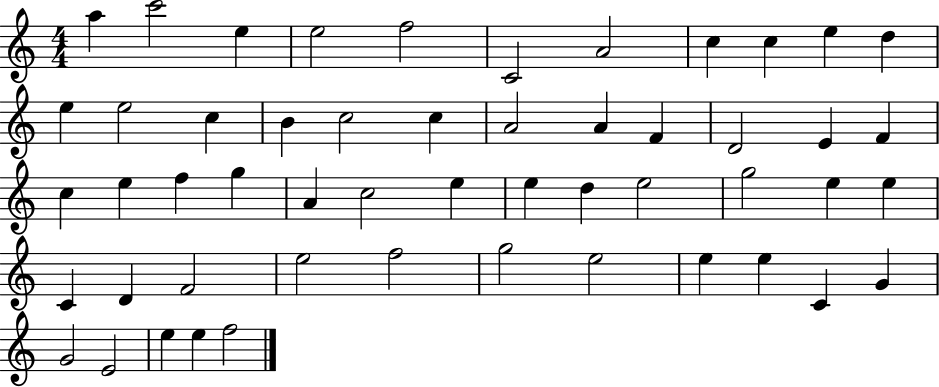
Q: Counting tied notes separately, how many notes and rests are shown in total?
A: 52